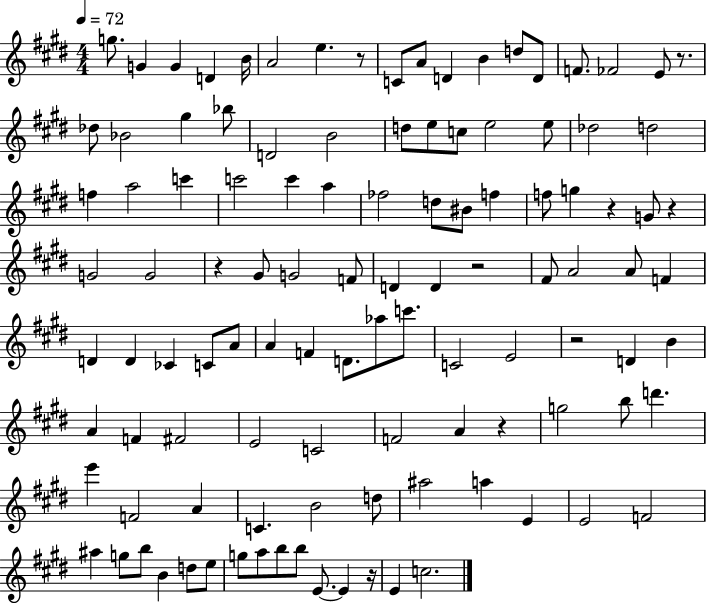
X:1
T:
M:4/4
L:1/8
Q:1/4=72
K:E
=g3/2 =G2 =G2 =D2 B/2 | A4 e3 z | =C A =D2 B2 =d =D | =F3/2 _F4 E z3/2 |
_d _B4 g2 _b | =D4 B4 | =d e =c e4 e | _d4 =d4 |
=f2 a4 =c'2 | =c'4 =c'2 a2 | _f4 =d ^B =f2 | =f =g2 z2 =G z2 |
=G4 =G4 | z2 G =G4 =F | =D2 =D2 z4 | F A4 A =F2 |
=D2 =D2 _C2 =C A | A2 =F2 =D3/2 _a =c'3/2 | =C4 E4 | z4 =D2 B2 |
A2 =F2 ^F4 | E4 =C4 | =F4 A2 z2 | =g4 b =d'3 |
e'2 =F4 A2 | =C3 B4 =d | ^a4 =a2 E2 | E4 =F4 |
^a2 =g b B2 =d e | =g a b b E3/2- E2 z/2 | E2 =c6 |]